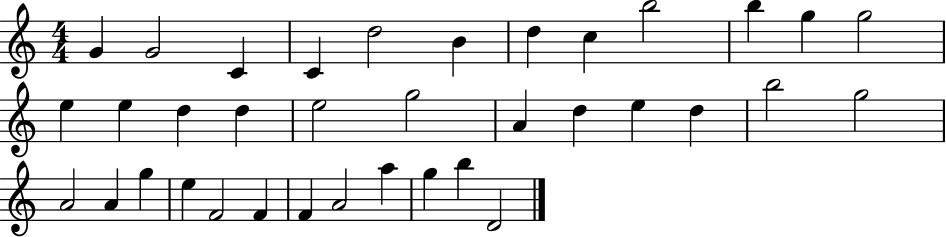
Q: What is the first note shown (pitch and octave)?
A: G4